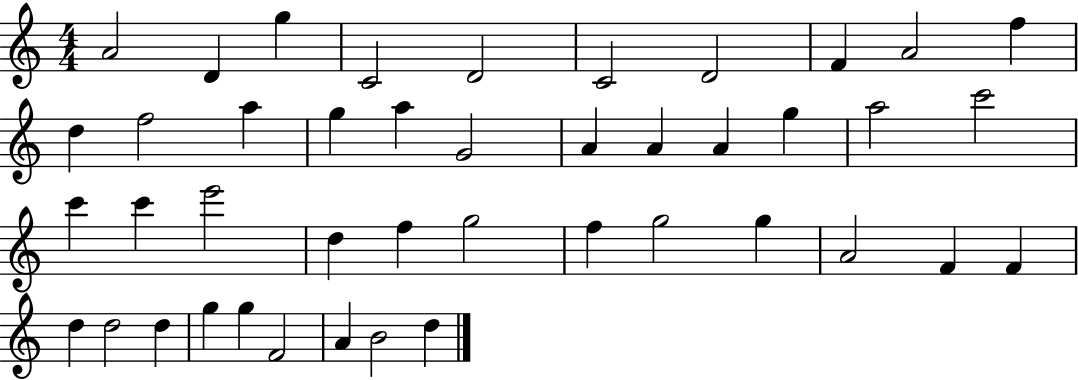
A4/h D4/q G5/q C4/h D4/h C4/h D4/h F4/q A4/h F5/q D5/q F5/h A5/q G5/q A5/q G4/h A4/q A4/q A4/q G5/q A5/h C6/h C6/q C6/q E6/h D5/q F5/q G5/h F5/q G5/h G5/q A4/h F4/q F4/q D5/q D5/h D5/q G5/q G5/q F4/h A4/q B4/h D5/q